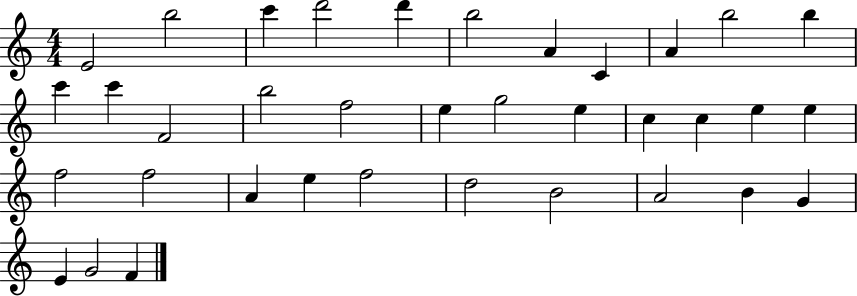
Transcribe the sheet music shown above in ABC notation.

X:1
T:
M:4/4
L:1/8
K:C
E4 b4 | c'2 d'4 d'2 | b4 A2 C2 | A2 b4 b2 |
c'2 c'2 F4 | b4 f4 | e2 g4 e2 | c2 c2 e2 e2 |
f4 f4 | A2 e2 f4 | d4 B4 | A4 B2 G2 |
E2 G4 F2 |]